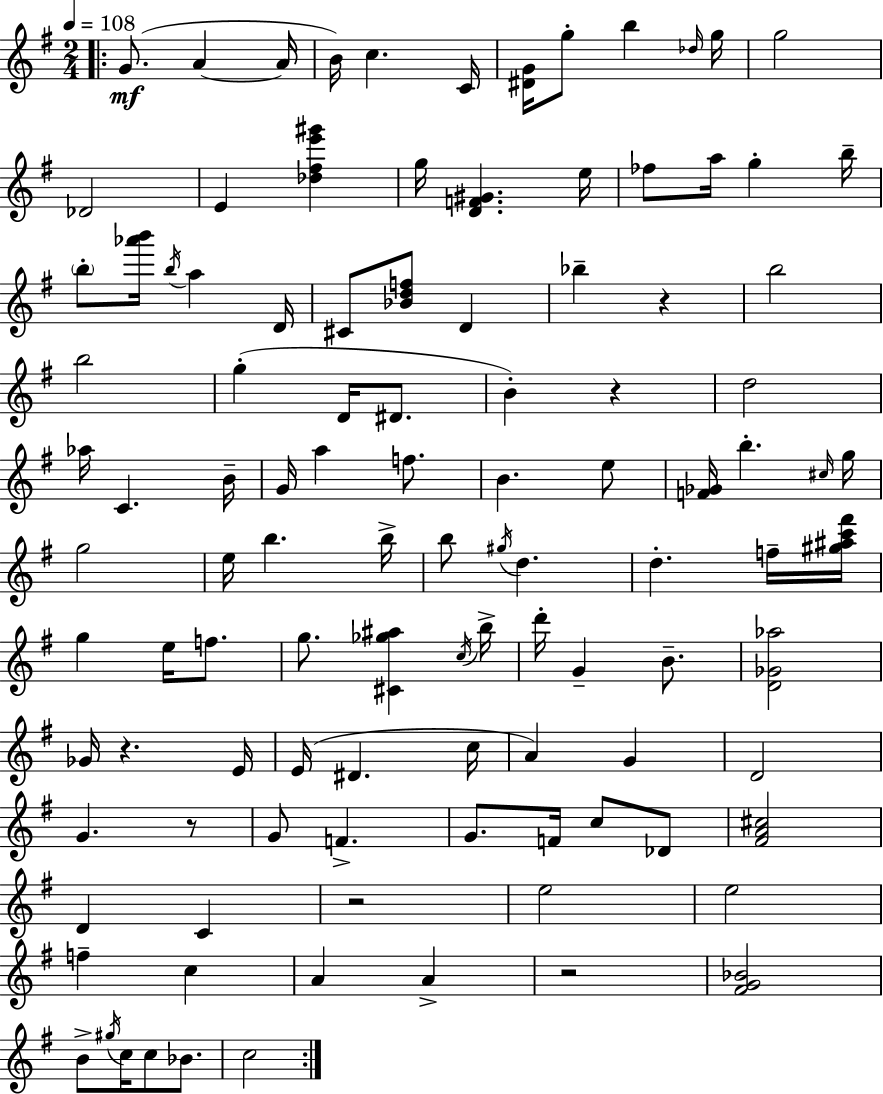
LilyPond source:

{
  \clef treble
  \numericTimeSignature
  \time 2/4
  \key g \major
  \tempo 4 = 108
  \repeat volta 2 { \bar ".|:" g'8.(\mf a'4~ a'16 | b'16) c''4. c'16 | <dis' g'>16 g''8-. b''4 \grace { des''16 } g''16 | g''2 | \break des'2 | e'4 <des'' fis'' e''' gis'''>4 | g''16 <d' f' gis'>4. e''16 | fes''8 a''16 g''4-. b''16-- | \break \parenthesize b''8-. <aes''' b'''>16 \acciaccatura { b''16 } a''4 d'16 | cis'8 <bes' d'' f''>8 d'4 | bes''4-- r4 | b''2 | \break b''2 | g''4-.( d'16 dis'8. | b'4-.) r4 | d''2 | \break aes''16 c'4. b'16-- | g'16 a''4 f''8. | b'4. e''8 | <f' ges'>16 b''4.-. \grace { cis''16 } g''16 | \break g''2 | e''16 b''4. b''16-> | b''8 \acciaccatura { gis''16 } d''4. | d''4.-. f''16-- <gis'' ais'' c''' fis'''>16 | \break g''4 e''16 f''8. | g''8. <cis' ges'' ais''>4 \acciaccatura { c''16 } b''16-> | d'''16-. g'4-- b'8.-- | <d' ges' aes''>2 | \break ges'16 r4. e'16 | e'16( dis'4. c''16 | a'4) g'4 | d'2 | \break g'4. r8 | g'8 f'4.-> | g'8. f'16 c''8 des'8 | <fis' a' cis''>2 | \break d'4 c'4 | r2 | e''2 | e''2 | \break f''4-- c''4 | a'4 a'4-> | r2 | <fis' g' bes'>2 | \break b'8-> \acciaccatura { gis''16 } c''16 c''8 bes'8. | c''2 | }
}